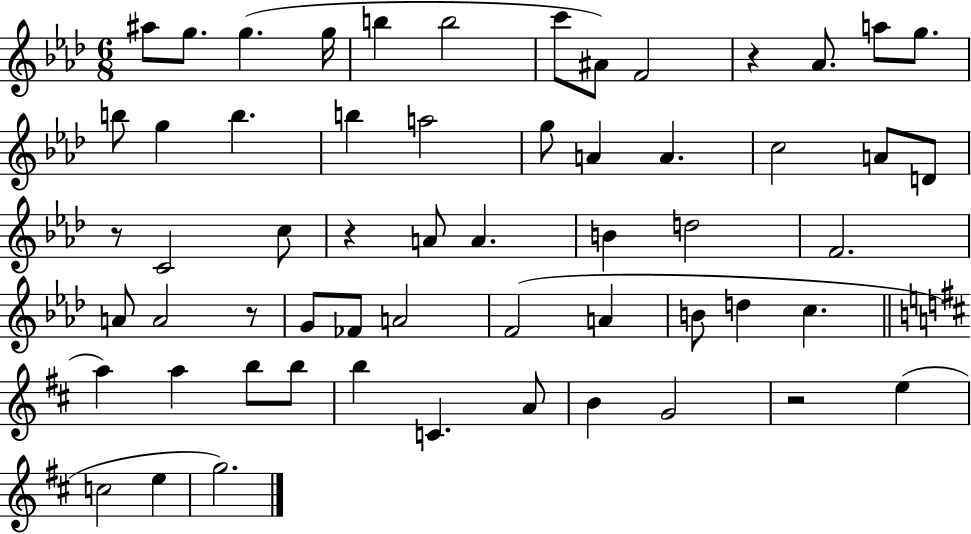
{
  \clef treble
  \numericTimeSignature
  \time 6/8
  \key aes \major
  ais''8 g''8. g''4.( g''16 | b''4 b''2 | c'''8 ais'8) f'2 | r4 aes'8. a''8 g''8. | \break b''8 g''4 b''4. | b''4 a''2 | g''8 a'4 a'4. | c''2 a'8 d'8 | \break r8 c'2 c''8 | r4 a'8 a'4. | b'4 d''2 | f'2. | \break a'8 a'2 r8 | g'8 fes'8 a'2 | f'2( a'4 | b'8 d''4 c''4. | \break \bar "||" \break \key b \minor a''4) a''4 b''8 b''8 | b''4 c'4. a'8 | b'4 g'2 | r2 e''4( | \break c''2 e''4 | g''2.) | \bar "|."
}